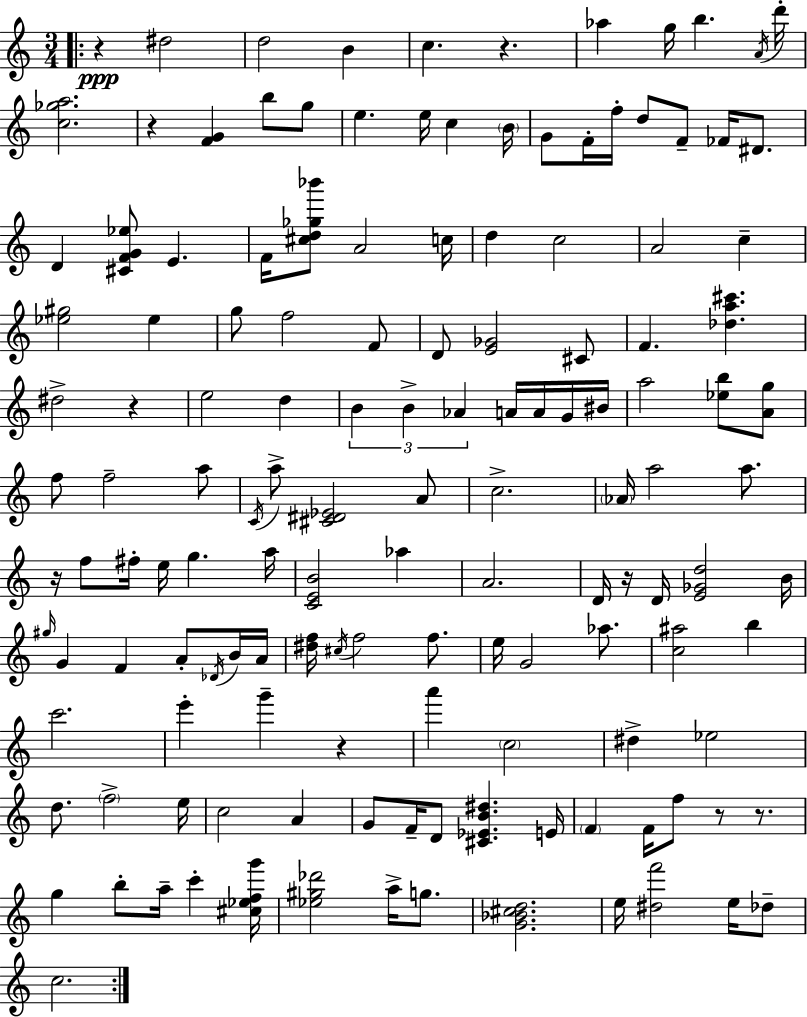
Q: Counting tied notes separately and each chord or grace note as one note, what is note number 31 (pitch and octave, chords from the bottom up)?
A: C5